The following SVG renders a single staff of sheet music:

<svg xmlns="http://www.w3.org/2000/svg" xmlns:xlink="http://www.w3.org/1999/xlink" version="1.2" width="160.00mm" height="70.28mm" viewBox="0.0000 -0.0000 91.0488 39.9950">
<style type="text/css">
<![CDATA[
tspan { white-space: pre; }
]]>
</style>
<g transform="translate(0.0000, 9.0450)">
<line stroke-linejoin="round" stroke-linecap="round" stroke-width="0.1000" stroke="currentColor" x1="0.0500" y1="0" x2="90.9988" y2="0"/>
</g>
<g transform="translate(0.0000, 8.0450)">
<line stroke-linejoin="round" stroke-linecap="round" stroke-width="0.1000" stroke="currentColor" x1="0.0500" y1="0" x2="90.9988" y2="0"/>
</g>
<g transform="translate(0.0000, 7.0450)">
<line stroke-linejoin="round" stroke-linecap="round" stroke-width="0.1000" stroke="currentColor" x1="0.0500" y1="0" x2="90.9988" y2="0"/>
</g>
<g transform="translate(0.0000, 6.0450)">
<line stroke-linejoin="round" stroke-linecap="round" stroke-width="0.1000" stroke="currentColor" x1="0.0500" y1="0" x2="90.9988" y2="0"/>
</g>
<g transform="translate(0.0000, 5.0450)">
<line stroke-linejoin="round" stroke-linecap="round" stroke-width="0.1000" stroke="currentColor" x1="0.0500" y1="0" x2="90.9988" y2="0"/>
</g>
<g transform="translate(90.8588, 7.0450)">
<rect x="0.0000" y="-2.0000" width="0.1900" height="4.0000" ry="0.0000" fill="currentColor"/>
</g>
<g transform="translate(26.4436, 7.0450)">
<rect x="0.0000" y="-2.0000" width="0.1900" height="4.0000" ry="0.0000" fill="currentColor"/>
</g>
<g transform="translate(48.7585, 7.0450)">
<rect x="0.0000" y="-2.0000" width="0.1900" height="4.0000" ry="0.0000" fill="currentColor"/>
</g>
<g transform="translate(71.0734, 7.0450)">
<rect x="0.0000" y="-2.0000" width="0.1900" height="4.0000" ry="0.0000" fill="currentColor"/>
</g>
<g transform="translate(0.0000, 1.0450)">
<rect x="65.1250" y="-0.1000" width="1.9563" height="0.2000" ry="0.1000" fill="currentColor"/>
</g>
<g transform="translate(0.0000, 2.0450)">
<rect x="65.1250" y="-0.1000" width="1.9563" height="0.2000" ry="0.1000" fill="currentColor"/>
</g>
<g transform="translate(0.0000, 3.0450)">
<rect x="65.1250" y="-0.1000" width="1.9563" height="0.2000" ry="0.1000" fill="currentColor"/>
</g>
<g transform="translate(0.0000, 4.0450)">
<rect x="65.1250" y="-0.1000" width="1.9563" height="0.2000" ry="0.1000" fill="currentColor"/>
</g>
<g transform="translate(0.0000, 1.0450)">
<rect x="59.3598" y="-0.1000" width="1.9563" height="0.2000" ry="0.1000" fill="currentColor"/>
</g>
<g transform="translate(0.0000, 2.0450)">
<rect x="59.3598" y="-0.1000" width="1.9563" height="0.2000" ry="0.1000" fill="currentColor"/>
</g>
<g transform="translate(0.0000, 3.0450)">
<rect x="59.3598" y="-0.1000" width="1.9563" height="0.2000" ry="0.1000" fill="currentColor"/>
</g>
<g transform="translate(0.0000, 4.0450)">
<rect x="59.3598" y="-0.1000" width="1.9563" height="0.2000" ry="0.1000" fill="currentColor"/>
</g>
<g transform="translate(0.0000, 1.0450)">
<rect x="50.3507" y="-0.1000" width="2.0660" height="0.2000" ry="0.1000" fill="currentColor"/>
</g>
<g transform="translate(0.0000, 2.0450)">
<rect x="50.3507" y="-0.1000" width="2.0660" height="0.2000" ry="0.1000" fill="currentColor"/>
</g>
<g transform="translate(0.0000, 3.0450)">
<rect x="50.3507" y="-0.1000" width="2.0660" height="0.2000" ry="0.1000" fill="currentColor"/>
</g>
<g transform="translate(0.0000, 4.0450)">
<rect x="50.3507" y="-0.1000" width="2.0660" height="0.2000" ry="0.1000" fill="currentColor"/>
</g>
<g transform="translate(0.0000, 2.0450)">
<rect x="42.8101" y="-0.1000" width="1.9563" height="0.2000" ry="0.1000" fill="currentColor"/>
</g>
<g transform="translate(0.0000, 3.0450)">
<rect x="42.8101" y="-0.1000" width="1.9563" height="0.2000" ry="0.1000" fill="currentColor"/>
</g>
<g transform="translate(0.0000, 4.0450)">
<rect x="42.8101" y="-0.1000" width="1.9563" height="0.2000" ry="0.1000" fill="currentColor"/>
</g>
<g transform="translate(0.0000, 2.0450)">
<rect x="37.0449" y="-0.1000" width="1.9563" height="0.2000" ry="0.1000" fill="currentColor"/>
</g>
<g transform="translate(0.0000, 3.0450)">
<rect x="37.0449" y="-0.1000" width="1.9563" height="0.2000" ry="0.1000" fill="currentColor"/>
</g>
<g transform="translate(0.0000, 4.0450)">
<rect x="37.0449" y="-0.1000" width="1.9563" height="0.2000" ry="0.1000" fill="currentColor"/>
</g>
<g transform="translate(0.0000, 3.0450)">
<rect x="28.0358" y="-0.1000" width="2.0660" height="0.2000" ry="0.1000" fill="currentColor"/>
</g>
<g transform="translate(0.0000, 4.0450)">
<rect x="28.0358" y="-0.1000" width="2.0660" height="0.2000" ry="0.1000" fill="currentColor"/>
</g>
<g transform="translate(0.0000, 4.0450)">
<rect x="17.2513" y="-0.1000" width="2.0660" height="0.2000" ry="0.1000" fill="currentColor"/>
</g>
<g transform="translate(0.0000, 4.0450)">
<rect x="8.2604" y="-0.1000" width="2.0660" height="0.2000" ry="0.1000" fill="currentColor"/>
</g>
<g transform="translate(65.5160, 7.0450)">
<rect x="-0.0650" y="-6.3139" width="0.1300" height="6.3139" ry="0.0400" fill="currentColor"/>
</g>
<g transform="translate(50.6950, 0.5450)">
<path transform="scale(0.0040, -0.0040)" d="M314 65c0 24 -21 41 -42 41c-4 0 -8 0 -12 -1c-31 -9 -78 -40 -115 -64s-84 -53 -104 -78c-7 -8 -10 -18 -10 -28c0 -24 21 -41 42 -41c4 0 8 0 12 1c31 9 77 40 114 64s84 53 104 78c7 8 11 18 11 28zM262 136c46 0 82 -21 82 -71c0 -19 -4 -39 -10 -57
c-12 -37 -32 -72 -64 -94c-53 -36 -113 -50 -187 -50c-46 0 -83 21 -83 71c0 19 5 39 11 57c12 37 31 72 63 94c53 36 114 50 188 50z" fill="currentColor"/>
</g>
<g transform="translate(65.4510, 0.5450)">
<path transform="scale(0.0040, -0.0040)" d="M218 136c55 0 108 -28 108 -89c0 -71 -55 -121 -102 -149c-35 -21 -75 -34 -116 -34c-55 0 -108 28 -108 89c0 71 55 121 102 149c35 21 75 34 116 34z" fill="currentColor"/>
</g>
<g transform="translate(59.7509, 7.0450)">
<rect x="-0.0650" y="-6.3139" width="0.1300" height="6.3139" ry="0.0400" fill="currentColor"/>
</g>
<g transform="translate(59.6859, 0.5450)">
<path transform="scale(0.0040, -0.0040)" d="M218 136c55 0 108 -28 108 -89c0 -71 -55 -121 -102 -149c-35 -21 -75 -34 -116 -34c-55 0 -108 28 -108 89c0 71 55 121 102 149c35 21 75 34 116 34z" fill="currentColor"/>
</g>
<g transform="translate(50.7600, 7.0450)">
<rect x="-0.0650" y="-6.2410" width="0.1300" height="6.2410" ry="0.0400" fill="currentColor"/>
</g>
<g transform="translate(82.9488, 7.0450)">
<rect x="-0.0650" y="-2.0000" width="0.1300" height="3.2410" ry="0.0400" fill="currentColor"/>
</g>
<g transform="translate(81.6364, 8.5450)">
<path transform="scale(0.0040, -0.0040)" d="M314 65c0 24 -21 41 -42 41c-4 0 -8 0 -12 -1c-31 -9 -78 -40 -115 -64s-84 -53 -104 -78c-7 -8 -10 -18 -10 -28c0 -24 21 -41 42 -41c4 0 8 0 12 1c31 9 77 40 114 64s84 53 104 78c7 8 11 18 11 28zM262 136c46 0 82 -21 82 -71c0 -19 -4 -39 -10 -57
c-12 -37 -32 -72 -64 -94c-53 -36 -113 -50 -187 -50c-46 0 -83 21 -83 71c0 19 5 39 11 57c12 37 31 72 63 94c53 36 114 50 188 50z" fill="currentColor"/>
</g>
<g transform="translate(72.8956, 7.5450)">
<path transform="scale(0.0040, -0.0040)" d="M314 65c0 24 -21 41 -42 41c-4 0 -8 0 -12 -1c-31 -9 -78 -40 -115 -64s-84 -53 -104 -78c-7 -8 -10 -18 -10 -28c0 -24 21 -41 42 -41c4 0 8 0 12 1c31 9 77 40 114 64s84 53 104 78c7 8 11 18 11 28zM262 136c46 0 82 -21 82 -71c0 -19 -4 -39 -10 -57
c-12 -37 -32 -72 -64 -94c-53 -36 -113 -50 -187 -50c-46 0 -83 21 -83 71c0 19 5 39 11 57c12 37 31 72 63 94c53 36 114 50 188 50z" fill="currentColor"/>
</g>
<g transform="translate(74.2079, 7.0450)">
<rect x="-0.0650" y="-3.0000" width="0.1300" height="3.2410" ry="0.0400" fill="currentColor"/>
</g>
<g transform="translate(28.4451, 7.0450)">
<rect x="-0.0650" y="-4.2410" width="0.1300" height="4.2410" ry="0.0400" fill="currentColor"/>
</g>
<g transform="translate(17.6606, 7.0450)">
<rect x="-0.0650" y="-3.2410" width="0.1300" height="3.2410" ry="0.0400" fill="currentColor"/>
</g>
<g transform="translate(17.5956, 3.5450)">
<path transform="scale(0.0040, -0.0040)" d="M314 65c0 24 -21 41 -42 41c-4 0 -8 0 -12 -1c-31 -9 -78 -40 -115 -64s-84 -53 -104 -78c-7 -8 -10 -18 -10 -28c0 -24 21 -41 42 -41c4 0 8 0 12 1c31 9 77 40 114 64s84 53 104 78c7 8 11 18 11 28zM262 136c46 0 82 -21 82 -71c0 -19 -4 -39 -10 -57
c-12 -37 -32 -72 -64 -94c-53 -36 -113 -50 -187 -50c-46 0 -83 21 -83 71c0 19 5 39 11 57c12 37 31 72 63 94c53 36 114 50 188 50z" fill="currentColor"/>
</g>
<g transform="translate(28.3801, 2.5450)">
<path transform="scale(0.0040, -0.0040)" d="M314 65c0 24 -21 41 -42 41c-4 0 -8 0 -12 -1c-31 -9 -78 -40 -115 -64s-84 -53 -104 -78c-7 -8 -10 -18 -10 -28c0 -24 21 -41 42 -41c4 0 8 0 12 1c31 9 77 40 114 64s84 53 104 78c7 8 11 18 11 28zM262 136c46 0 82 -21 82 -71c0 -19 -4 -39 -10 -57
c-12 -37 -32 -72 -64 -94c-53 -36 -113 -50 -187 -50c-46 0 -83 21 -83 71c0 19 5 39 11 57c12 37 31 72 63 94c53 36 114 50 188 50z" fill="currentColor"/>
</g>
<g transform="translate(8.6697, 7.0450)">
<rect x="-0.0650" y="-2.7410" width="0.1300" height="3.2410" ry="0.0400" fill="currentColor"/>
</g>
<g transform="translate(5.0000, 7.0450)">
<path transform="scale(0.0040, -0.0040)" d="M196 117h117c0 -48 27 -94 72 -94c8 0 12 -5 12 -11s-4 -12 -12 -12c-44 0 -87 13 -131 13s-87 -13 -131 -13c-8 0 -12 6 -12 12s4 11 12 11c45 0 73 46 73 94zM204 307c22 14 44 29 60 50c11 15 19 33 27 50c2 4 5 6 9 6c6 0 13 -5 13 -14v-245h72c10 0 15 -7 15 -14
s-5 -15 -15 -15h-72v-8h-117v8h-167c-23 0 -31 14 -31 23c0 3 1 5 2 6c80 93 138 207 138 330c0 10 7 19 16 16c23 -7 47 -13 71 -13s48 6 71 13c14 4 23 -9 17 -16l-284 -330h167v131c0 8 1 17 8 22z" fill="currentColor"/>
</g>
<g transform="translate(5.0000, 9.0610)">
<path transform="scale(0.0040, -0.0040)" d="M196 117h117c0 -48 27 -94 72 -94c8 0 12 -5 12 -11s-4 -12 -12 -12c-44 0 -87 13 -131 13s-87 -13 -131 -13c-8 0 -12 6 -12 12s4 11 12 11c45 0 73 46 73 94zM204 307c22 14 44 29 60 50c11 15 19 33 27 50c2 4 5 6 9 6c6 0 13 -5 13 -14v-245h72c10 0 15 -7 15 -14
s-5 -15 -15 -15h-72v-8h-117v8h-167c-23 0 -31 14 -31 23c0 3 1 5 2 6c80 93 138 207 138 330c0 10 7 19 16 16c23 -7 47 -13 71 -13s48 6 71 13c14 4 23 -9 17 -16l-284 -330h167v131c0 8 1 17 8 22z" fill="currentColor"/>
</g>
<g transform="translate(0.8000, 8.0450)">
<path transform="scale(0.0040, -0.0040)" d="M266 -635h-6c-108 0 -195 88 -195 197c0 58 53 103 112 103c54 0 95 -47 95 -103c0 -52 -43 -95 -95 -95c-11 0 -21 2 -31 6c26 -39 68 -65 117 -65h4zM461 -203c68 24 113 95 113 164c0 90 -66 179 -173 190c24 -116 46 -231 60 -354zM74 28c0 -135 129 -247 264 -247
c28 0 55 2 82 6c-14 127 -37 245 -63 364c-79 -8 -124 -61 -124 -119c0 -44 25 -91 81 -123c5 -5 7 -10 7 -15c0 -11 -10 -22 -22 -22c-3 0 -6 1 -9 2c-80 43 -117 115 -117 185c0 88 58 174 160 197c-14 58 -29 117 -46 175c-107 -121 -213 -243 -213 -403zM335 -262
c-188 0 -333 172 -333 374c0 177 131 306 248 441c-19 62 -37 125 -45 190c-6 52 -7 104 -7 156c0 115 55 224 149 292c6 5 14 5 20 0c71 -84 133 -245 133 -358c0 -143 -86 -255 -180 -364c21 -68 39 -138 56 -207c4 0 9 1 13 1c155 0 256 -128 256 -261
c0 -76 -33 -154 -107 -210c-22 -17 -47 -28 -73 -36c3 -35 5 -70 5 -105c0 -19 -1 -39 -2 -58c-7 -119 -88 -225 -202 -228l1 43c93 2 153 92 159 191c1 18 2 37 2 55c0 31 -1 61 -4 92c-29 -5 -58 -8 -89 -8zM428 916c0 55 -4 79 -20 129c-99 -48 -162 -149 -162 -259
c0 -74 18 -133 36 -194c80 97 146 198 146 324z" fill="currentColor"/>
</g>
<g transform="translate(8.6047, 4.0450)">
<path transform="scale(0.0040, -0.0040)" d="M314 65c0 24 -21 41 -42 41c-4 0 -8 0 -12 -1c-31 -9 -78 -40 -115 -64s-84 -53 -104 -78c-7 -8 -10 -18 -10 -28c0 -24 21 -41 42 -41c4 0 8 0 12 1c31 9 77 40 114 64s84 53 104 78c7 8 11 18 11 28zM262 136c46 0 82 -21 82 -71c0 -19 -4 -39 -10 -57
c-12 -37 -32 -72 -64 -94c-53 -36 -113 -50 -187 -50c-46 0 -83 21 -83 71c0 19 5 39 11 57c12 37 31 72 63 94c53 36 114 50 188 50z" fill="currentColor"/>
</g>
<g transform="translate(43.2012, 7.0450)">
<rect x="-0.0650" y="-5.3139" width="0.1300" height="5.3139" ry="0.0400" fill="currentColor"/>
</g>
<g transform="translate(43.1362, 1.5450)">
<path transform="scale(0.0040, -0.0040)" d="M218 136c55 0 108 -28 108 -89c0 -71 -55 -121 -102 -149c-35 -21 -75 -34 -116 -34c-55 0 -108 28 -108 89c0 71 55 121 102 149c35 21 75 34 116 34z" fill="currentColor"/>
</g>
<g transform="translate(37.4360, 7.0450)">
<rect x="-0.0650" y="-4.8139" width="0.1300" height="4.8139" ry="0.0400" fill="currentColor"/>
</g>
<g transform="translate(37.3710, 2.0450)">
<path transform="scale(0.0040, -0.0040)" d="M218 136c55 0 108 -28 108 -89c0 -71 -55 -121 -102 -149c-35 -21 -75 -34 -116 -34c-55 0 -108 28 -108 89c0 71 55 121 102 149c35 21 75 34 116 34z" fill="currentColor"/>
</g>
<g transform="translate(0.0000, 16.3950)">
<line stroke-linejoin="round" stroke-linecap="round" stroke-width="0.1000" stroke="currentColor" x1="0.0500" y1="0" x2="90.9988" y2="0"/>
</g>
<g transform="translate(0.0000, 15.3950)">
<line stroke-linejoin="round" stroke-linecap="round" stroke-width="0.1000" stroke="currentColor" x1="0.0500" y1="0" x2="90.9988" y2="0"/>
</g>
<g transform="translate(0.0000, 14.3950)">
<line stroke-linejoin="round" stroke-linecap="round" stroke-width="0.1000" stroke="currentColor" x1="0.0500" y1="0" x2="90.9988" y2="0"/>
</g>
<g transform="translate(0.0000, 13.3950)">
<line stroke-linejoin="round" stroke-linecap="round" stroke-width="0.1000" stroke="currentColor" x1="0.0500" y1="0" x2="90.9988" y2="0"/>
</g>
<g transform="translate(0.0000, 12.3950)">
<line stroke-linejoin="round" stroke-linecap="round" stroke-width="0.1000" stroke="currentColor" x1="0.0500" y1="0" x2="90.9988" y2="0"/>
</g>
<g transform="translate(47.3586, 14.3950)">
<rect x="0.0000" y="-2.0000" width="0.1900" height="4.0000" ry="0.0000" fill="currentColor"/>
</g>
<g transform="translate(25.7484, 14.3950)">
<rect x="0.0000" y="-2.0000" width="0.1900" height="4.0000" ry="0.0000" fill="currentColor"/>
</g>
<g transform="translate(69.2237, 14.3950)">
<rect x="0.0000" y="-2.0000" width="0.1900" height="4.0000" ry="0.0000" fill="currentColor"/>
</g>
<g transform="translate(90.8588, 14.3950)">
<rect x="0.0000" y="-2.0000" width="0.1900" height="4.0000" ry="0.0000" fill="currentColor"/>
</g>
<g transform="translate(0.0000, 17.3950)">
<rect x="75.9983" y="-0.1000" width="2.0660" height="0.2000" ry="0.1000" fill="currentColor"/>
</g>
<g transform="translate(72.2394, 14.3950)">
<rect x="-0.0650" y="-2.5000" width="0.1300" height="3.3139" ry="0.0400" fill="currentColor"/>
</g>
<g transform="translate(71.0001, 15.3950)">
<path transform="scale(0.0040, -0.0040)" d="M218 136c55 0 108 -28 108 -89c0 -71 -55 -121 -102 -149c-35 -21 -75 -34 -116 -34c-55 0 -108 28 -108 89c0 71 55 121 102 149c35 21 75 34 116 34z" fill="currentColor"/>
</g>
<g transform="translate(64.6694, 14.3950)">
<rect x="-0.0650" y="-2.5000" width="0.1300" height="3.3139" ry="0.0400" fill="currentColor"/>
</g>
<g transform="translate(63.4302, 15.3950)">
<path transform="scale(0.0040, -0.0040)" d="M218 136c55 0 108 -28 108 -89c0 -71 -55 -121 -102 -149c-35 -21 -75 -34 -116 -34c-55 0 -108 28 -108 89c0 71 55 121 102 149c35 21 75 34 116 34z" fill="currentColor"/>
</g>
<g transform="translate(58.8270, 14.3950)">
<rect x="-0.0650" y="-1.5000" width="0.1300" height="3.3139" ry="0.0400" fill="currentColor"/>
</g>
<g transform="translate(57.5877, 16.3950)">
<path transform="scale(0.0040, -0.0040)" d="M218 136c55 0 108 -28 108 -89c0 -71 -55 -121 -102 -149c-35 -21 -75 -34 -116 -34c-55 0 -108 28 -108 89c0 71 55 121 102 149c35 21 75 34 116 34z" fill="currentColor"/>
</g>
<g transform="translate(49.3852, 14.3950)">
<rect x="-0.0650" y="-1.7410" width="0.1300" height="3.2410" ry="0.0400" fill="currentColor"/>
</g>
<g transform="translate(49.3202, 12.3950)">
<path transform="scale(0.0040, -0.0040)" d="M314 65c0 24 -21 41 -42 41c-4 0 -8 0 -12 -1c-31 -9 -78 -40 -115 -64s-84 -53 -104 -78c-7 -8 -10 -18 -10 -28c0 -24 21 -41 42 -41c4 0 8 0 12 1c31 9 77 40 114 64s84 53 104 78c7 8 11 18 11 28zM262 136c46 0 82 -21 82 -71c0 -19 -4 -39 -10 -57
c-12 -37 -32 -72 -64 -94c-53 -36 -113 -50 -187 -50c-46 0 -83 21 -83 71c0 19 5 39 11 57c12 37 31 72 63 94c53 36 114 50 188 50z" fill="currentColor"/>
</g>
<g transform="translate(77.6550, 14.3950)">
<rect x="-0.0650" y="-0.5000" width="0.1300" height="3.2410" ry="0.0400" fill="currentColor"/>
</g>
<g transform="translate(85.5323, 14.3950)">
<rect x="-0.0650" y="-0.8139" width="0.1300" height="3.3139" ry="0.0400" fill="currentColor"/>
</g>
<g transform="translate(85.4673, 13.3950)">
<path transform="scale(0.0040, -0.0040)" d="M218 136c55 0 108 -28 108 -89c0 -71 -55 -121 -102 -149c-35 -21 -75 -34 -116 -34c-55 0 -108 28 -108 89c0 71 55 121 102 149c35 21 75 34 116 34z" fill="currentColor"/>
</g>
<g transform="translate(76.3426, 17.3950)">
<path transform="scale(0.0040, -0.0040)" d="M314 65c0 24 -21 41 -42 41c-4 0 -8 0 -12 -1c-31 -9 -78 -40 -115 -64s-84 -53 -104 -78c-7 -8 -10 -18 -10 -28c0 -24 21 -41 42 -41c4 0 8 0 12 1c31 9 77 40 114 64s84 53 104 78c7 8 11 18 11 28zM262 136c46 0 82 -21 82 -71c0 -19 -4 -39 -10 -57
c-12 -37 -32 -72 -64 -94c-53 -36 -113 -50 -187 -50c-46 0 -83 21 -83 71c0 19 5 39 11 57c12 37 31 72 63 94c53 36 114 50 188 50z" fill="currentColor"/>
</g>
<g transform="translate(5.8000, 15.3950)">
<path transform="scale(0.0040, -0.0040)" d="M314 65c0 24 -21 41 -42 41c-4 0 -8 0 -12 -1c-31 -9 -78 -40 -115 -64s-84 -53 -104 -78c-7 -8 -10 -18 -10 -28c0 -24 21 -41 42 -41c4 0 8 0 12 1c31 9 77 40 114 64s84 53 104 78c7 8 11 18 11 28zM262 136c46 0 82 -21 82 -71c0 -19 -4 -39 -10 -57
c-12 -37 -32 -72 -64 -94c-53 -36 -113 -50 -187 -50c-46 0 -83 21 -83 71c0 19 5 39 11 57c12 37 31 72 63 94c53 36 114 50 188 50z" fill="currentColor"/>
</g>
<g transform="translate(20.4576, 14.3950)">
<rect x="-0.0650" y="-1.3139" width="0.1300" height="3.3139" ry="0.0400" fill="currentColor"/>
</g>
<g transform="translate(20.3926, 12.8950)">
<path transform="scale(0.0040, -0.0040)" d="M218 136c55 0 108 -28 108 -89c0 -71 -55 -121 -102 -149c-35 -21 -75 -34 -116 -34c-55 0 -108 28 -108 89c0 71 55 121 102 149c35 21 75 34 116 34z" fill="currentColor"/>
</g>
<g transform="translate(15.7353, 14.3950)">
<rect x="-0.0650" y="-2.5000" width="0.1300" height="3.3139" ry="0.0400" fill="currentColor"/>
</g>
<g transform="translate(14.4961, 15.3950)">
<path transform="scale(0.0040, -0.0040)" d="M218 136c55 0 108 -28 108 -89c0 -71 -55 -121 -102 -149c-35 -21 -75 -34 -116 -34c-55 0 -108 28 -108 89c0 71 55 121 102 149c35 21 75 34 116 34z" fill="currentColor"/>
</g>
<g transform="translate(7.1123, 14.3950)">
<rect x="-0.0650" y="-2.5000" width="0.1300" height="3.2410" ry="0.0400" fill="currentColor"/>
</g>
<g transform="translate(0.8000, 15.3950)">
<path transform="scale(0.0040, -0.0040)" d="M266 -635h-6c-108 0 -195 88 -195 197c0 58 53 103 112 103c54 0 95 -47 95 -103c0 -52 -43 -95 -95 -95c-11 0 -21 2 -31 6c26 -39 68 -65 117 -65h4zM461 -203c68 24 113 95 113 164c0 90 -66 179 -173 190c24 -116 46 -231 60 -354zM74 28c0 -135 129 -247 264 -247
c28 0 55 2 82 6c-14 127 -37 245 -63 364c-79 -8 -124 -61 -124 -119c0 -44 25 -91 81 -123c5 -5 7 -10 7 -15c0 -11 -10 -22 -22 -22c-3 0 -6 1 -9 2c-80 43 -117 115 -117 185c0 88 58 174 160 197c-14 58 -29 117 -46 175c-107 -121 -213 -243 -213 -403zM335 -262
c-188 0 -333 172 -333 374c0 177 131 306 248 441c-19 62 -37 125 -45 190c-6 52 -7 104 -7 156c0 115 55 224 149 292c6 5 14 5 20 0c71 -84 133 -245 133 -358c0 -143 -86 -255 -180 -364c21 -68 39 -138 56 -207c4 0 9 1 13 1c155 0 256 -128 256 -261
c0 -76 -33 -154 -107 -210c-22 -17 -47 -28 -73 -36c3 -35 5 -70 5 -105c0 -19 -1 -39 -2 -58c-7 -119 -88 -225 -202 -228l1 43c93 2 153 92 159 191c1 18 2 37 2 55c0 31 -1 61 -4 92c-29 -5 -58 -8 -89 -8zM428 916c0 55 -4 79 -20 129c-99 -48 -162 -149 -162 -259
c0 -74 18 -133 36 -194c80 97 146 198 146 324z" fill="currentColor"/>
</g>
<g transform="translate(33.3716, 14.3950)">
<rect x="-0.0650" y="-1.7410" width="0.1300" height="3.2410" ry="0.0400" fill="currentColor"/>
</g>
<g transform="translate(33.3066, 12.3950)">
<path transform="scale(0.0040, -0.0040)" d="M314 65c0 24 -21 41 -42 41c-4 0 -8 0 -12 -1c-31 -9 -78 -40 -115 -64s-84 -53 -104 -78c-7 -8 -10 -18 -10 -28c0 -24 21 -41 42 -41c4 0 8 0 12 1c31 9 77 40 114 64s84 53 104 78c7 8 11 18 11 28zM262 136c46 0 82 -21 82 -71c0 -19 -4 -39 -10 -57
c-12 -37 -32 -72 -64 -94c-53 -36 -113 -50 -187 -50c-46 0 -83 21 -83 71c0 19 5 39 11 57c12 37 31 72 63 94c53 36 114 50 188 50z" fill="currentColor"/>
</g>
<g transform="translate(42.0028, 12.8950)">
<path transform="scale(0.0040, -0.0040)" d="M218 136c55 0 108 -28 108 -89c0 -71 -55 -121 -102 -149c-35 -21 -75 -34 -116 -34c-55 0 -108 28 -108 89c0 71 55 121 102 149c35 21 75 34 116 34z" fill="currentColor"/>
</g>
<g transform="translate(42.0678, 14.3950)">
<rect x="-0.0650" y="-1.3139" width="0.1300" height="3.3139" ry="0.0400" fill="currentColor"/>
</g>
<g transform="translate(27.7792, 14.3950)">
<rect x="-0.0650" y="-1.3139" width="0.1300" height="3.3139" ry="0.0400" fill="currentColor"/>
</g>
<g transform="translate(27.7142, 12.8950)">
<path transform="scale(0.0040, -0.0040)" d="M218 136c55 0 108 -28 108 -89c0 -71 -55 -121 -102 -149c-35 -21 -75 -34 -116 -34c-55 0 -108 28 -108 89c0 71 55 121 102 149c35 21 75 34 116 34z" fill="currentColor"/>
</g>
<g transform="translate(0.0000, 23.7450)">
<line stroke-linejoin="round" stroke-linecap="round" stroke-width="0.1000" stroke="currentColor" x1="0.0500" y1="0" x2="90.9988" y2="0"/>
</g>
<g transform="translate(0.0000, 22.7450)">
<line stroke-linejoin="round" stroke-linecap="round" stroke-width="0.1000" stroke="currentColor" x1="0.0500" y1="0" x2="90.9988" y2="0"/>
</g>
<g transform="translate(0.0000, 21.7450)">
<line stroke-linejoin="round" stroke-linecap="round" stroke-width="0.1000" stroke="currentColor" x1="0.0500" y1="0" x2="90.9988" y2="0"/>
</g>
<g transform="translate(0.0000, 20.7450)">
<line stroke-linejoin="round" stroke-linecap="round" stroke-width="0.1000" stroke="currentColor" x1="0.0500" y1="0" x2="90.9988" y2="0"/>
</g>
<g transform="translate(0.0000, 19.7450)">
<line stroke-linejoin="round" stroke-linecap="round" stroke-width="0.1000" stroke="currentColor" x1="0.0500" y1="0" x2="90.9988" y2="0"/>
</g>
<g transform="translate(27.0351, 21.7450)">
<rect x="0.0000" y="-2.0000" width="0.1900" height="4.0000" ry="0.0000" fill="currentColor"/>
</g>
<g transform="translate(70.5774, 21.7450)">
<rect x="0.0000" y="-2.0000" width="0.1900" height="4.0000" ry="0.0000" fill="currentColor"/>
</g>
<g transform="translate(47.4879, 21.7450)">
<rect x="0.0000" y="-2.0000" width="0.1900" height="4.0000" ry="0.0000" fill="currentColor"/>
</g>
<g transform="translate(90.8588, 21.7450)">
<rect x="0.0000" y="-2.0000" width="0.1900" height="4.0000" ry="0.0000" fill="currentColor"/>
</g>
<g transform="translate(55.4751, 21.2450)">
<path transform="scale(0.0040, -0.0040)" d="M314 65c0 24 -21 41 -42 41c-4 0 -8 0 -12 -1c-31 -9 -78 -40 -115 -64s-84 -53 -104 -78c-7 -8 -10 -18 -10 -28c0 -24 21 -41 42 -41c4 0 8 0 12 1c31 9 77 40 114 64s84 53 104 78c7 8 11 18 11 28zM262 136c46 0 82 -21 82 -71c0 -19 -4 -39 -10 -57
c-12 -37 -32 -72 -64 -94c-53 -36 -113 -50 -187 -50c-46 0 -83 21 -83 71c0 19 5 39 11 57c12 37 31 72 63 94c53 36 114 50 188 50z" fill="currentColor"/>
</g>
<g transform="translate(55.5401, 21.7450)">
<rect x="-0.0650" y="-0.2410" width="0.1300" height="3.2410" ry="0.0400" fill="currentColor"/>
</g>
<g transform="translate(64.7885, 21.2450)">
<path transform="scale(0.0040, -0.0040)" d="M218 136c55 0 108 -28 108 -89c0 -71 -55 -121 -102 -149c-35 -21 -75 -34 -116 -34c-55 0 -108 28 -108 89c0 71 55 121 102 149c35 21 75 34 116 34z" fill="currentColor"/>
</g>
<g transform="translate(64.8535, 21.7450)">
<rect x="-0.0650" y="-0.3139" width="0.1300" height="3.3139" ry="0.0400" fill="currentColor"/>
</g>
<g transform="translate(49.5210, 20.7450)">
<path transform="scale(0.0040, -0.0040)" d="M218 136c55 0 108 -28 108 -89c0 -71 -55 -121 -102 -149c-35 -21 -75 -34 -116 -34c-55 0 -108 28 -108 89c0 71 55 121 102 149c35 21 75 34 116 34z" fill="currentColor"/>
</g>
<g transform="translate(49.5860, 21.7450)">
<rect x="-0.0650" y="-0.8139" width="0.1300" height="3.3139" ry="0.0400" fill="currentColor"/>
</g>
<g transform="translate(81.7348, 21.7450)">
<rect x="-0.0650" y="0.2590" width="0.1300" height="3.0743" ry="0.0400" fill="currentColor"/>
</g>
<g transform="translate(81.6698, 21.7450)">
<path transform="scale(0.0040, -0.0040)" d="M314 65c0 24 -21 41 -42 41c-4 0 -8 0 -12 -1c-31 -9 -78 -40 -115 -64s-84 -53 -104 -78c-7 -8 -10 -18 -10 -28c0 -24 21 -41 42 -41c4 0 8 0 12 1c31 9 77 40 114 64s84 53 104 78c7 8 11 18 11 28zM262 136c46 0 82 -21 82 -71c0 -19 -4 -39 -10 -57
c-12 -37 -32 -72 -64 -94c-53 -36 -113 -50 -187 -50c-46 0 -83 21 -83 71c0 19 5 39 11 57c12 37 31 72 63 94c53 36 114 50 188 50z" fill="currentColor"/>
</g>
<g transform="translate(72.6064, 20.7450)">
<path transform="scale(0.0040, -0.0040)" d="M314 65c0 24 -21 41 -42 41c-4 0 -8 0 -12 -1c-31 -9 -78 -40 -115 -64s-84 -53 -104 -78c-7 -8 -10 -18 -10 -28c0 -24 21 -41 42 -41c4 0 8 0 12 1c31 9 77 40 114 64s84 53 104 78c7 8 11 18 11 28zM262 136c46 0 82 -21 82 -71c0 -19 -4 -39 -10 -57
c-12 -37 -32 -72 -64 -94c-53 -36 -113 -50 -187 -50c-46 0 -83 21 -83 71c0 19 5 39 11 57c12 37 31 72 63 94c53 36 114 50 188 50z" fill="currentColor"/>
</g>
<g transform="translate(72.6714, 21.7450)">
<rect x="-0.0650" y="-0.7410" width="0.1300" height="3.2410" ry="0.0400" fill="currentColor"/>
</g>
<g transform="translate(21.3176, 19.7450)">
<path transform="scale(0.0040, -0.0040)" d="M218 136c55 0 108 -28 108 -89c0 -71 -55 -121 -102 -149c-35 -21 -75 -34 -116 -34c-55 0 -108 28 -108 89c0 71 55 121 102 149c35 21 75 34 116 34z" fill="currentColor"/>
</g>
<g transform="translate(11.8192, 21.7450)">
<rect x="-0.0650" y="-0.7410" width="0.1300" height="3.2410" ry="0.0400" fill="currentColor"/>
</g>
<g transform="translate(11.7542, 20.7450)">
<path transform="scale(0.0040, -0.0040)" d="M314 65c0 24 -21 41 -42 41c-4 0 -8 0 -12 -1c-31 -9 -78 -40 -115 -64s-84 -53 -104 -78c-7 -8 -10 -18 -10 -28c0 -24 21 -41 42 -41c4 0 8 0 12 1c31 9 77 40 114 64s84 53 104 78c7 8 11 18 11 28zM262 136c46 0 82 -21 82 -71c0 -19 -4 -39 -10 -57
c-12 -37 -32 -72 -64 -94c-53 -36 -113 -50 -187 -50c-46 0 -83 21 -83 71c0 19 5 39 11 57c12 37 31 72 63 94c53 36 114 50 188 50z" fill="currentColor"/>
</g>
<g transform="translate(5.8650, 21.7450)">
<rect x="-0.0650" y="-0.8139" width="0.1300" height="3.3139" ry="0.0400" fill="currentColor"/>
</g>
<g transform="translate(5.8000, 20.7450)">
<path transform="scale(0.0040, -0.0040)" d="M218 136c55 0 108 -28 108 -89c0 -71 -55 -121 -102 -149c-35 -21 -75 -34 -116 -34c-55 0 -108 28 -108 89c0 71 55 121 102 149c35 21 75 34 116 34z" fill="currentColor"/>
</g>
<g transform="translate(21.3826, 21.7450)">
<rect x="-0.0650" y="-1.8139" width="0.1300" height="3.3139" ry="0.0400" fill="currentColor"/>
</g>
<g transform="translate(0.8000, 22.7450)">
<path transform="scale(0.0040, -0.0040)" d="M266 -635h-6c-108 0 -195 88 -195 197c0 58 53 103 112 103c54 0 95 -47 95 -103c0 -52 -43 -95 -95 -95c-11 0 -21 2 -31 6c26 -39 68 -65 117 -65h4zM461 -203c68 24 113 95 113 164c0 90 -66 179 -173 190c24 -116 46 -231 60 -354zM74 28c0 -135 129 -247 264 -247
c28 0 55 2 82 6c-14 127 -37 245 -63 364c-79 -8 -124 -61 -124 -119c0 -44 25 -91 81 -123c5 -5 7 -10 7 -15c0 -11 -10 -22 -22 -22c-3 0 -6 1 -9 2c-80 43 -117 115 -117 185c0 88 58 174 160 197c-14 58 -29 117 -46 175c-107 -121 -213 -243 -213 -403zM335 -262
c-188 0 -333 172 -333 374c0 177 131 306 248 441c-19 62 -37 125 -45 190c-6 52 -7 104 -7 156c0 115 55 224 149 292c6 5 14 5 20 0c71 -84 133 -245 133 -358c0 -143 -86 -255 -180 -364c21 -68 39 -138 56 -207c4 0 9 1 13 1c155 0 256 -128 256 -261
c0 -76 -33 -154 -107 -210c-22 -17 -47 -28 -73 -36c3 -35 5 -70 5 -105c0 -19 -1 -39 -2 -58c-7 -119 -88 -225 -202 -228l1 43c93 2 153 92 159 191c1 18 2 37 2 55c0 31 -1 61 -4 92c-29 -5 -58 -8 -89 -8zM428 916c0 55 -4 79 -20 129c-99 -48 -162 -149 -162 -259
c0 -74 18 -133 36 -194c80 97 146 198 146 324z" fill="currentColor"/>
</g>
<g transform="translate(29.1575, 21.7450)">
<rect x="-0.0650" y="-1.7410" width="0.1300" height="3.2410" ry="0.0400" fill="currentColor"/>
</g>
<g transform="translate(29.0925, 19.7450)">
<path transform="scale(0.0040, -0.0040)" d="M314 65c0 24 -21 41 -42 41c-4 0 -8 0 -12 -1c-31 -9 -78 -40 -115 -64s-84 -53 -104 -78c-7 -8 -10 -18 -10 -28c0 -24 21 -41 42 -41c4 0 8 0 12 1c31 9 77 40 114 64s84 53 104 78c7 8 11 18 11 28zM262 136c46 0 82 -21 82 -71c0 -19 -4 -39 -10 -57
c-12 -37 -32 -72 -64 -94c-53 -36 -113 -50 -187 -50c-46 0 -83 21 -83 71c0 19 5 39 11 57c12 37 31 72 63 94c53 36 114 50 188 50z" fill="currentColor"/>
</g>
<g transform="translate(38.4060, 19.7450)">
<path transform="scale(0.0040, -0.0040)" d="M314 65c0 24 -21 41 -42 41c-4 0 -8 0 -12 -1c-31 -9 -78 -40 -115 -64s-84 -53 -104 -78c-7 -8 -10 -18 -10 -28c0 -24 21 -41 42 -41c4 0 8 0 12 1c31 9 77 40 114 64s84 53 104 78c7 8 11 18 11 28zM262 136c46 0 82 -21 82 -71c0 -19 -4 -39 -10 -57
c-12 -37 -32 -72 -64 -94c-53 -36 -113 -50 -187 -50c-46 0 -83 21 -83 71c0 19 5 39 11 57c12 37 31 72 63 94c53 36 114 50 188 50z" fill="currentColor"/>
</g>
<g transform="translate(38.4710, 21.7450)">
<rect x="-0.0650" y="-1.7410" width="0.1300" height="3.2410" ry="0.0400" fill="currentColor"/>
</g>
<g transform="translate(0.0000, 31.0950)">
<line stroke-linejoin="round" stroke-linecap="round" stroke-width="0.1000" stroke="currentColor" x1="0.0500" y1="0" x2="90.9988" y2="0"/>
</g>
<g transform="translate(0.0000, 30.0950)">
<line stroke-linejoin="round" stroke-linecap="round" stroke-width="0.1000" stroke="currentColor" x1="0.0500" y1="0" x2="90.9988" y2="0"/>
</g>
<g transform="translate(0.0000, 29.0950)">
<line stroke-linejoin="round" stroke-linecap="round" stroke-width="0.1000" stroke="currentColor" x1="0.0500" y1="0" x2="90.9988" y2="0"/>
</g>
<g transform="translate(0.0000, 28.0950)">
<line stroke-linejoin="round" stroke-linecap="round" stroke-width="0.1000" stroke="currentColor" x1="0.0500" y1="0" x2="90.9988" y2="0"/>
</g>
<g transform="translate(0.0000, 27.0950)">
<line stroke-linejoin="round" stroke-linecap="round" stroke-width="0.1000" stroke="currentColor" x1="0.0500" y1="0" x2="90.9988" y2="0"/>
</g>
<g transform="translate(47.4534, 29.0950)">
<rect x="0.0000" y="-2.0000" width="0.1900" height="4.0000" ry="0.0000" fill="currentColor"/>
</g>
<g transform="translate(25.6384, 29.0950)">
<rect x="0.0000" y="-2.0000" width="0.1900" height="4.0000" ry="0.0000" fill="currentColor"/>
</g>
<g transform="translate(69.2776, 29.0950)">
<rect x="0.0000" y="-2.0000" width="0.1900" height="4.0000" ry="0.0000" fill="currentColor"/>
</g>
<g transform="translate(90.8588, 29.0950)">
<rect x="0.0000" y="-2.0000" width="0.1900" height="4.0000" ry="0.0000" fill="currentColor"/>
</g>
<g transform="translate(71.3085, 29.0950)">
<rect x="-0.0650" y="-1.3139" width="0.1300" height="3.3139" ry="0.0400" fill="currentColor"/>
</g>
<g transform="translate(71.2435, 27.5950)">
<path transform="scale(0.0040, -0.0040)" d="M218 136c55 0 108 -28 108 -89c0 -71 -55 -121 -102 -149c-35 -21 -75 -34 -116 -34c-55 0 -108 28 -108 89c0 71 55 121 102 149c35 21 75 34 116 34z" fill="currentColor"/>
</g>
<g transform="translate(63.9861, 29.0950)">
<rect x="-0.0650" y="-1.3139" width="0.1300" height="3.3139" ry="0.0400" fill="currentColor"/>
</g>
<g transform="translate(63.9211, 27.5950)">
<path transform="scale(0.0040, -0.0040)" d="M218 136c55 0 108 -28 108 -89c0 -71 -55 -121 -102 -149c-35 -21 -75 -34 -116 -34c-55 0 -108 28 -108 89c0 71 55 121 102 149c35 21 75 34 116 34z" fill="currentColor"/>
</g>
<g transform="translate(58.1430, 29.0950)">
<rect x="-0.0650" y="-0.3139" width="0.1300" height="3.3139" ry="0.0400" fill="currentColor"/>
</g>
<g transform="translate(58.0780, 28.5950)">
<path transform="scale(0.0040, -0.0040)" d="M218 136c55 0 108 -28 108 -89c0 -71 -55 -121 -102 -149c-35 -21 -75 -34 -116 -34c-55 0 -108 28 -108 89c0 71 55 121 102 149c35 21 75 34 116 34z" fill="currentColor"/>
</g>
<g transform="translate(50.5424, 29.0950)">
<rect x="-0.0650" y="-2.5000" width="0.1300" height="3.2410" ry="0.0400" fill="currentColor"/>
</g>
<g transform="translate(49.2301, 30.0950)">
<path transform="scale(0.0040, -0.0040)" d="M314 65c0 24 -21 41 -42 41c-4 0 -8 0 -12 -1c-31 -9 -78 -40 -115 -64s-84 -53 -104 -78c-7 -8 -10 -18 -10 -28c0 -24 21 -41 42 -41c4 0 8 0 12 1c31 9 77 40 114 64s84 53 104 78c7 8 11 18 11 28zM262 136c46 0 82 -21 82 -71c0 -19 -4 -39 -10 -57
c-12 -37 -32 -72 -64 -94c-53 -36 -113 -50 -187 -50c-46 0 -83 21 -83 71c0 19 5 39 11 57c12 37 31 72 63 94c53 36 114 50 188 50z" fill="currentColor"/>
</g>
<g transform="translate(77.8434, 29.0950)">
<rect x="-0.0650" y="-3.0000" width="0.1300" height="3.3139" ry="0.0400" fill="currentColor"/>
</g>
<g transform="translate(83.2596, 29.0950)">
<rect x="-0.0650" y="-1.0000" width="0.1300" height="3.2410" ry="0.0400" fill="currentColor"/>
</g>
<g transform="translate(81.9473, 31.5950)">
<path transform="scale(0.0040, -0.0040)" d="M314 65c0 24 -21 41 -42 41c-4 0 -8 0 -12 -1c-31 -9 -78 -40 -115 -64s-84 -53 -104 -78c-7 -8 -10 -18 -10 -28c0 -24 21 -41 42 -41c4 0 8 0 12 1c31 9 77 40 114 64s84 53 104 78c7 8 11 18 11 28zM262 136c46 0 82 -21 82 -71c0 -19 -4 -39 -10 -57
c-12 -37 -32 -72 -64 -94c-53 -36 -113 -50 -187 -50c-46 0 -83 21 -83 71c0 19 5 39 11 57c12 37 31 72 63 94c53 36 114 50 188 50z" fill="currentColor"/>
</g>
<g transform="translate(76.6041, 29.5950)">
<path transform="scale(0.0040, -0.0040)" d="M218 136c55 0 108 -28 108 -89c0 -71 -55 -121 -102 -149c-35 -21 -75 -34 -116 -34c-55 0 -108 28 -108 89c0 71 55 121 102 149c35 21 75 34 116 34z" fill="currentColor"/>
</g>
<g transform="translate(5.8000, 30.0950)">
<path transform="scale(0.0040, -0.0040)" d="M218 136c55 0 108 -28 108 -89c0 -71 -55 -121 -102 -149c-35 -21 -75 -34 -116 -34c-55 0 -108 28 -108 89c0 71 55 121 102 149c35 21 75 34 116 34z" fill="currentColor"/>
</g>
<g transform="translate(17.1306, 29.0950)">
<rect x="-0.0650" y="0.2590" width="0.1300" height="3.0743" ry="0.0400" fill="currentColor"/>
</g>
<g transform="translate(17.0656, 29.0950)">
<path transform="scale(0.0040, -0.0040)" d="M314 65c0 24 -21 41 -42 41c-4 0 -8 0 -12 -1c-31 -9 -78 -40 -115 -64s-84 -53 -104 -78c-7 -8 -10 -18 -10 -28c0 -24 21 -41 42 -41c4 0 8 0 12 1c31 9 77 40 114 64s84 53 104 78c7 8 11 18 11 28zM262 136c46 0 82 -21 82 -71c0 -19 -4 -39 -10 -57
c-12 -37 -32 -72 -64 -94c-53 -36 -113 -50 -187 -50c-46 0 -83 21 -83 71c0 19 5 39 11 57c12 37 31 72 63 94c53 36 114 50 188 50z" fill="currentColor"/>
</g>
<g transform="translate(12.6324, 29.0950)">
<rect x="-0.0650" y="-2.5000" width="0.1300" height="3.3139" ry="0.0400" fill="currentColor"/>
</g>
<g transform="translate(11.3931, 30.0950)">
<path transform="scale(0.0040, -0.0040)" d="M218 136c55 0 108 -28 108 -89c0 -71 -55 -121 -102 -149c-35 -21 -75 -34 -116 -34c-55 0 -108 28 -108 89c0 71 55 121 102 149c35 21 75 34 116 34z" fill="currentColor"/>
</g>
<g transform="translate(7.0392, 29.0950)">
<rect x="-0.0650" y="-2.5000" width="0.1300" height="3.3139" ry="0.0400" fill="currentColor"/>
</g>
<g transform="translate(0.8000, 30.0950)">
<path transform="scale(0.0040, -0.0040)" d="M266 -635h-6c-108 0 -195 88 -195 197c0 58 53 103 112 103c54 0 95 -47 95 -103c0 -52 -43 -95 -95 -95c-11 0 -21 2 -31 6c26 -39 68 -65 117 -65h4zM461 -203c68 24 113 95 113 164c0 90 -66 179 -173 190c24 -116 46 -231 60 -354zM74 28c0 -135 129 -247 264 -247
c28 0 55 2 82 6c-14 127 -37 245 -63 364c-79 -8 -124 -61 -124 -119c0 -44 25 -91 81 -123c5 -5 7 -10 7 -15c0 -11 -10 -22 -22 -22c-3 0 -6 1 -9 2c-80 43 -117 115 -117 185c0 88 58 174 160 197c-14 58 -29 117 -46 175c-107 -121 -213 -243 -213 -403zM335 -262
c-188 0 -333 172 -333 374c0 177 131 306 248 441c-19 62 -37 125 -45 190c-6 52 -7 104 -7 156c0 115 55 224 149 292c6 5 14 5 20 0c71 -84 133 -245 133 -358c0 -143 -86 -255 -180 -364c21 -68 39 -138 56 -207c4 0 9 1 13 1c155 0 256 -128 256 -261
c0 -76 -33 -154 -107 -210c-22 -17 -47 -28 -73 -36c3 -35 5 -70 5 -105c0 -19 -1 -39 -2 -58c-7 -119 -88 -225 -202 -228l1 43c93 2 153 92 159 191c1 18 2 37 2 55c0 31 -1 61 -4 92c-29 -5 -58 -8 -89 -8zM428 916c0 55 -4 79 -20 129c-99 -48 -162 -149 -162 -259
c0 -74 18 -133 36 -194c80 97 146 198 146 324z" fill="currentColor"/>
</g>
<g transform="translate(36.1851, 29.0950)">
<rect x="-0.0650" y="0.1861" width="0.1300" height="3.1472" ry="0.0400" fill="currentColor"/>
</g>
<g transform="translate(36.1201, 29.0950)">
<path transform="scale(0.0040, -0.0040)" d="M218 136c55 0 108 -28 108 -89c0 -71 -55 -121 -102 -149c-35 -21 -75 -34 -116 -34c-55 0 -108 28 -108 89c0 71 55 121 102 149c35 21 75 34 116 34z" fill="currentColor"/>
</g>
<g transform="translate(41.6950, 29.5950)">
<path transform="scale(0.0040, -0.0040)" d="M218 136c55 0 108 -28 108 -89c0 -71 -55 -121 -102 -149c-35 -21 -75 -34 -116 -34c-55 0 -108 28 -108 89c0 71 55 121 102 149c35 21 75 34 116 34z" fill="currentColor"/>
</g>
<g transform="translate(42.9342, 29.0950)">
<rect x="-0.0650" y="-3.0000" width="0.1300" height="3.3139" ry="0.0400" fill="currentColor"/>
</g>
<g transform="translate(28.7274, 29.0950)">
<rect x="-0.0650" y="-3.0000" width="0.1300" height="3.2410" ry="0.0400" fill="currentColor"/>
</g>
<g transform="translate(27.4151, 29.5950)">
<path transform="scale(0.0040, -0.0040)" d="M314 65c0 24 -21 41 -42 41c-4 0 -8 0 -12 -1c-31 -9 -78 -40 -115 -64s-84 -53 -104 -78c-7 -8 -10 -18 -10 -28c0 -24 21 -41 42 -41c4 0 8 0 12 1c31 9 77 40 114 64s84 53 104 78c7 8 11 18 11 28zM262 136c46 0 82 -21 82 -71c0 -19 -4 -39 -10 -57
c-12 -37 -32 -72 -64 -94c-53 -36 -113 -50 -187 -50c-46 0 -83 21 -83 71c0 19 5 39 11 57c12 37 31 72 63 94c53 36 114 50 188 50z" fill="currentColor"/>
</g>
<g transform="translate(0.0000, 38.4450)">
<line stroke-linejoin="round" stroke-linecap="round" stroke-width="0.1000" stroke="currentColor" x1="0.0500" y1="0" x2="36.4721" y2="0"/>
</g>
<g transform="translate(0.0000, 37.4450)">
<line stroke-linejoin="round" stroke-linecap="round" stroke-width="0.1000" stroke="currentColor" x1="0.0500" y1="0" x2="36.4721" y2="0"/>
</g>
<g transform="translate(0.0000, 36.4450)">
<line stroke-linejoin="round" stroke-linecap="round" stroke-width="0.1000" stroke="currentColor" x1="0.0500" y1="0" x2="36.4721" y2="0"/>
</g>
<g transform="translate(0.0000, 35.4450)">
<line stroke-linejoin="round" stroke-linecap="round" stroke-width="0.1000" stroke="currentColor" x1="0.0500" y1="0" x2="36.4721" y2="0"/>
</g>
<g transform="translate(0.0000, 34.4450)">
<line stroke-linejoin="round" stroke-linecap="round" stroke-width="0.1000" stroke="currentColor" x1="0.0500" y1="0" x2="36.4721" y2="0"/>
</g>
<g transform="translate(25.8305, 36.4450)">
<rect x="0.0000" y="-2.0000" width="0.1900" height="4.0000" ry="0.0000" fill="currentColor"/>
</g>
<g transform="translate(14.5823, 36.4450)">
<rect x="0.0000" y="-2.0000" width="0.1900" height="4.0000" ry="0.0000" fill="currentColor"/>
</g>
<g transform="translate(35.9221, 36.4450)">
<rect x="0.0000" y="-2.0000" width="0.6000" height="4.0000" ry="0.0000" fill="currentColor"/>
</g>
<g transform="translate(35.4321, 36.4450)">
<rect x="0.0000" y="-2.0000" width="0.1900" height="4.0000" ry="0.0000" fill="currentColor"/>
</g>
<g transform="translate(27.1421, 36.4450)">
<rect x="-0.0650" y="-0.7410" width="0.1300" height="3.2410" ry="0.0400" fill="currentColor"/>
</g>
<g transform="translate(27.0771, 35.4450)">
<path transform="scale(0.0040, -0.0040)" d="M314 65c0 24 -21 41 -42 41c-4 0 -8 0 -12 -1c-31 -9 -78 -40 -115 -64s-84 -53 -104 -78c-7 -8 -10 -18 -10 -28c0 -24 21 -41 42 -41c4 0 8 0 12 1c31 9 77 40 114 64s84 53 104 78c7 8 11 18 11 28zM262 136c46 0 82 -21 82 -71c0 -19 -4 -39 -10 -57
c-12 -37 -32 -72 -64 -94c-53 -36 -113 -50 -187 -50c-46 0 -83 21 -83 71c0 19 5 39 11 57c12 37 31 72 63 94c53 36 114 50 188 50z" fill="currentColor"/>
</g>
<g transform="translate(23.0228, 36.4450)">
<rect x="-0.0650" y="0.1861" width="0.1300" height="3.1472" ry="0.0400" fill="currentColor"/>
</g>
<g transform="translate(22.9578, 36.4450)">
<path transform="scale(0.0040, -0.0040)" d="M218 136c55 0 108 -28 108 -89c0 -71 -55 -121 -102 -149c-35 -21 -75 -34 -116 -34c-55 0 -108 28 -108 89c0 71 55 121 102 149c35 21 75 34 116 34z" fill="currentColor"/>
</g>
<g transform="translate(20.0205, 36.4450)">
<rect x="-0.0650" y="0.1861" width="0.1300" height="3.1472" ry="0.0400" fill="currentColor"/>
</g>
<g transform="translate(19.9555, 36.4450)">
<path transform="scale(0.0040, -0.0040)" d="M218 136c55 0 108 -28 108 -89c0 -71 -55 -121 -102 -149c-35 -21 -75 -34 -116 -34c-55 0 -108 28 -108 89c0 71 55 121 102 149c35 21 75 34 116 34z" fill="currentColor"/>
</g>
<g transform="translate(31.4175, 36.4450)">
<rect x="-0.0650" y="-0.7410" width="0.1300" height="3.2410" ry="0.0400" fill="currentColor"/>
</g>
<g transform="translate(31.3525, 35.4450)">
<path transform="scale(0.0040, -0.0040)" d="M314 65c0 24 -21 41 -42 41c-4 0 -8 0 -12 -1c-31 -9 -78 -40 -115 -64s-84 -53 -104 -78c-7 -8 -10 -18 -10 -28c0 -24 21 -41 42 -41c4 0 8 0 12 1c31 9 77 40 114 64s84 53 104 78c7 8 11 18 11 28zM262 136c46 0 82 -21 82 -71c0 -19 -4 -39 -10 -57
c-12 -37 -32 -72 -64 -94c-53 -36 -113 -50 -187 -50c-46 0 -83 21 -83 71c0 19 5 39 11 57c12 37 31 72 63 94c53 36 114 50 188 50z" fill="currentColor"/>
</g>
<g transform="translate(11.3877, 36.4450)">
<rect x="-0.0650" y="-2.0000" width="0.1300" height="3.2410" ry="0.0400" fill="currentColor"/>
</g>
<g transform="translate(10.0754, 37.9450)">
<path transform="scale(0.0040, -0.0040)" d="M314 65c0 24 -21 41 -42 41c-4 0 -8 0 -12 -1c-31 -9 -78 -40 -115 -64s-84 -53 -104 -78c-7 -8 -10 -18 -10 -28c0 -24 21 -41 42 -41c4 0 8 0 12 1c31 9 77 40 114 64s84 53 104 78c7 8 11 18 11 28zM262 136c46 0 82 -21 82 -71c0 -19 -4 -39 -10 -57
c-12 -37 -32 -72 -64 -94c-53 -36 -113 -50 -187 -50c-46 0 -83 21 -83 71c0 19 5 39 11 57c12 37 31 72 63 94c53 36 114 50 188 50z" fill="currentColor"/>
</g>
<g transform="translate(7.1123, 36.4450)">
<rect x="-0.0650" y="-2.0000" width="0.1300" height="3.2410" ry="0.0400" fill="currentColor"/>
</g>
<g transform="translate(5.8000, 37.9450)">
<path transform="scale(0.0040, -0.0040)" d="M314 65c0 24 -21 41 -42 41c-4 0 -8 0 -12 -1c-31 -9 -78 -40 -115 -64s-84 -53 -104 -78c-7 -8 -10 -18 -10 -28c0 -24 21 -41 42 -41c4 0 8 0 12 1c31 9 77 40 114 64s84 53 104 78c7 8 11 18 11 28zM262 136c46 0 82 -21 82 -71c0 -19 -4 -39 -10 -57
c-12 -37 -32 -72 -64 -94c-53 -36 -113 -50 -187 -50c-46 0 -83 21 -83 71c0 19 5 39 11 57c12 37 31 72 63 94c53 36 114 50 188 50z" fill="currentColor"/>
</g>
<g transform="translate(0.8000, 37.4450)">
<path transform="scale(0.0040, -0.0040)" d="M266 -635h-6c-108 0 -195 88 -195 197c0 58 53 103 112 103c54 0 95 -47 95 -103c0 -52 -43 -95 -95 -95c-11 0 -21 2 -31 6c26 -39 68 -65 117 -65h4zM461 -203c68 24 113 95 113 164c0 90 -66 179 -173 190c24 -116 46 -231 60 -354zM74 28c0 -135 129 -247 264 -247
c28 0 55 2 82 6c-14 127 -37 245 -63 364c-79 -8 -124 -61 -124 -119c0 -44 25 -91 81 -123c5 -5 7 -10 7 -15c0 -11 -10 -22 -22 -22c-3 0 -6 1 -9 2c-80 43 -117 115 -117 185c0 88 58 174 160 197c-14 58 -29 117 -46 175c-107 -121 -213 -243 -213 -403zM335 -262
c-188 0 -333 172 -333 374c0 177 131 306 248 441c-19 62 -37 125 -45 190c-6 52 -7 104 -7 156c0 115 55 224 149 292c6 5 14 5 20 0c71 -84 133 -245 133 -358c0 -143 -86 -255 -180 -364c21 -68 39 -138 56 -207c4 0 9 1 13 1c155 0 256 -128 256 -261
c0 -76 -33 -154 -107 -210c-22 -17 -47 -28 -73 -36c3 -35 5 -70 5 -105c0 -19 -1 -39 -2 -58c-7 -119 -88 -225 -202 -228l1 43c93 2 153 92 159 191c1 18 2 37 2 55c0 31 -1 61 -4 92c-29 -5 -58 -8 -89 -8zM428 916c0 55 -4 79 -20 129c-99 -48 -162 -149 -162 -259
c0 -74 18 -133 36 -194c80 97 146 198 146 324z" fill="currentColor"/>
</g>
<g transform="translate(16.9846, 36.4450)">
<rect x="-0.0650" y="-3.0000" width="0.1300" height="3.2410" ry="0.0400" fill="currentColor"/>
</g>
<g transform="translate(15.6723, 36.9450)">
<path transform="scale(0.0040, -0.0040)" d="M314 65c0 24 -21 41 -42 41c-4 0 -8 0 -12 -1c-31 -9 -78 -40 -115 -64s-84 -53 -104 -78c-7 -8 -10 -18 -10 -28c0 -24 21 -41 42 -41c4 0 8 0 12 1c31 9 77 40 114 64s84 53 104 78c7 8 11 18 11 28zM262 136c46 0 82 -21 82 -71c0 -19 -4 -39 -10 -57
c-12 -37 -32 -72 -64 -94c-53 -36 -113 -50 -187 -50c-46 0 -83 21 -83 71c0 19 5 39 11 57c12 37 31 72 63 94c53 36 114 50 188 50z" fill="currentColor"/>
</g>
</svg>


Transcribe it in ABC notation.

X:1
T:
M:4/4
L:1/8
K:C
a4 b4 | d'4 e'2 f'2 | a'4 a'2 a'2 | A4 F4 |
G4 G2 e2 | e2 f4 e2 | f4 E2 G2 | G2 C4 d2 |
d2 d4 f2 | f4 f4 | d2 c4 c2 | d4 B4 |
G2 G2 B4 | A4 B2 A2 | G4 c2 e2 | e2 A2 D4 |
F4 F4 | A4 B2 B2 | d4 d4 |]